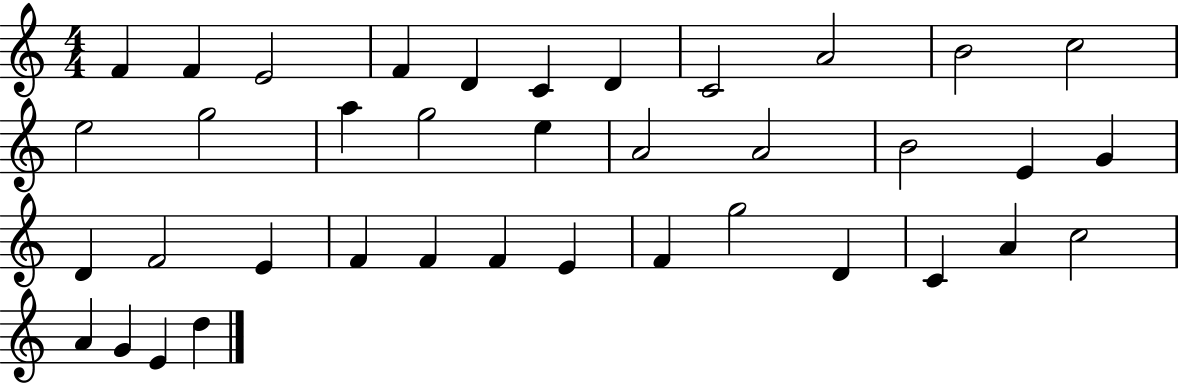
{
  \clef treble
  \numericTimeSignature
  \time 4/4
  \key c \major
  f'4 f'4 e'2 | f'4 d'4 c'4 d'4 | c'2 a'2 | b'2 c''2 | \break e''2 g''2 | a''4 g''2 e''4 | a'2 a'2 | b'2 e'4 g'4 | \break d'4 f'2 e'4 | f'4 f'4 f'4 e'4 | f'4 g''2 d'4 | c'4 a'4 c''2 | \break a'4 g'4 e'4 d''4 | \bar "|."
}